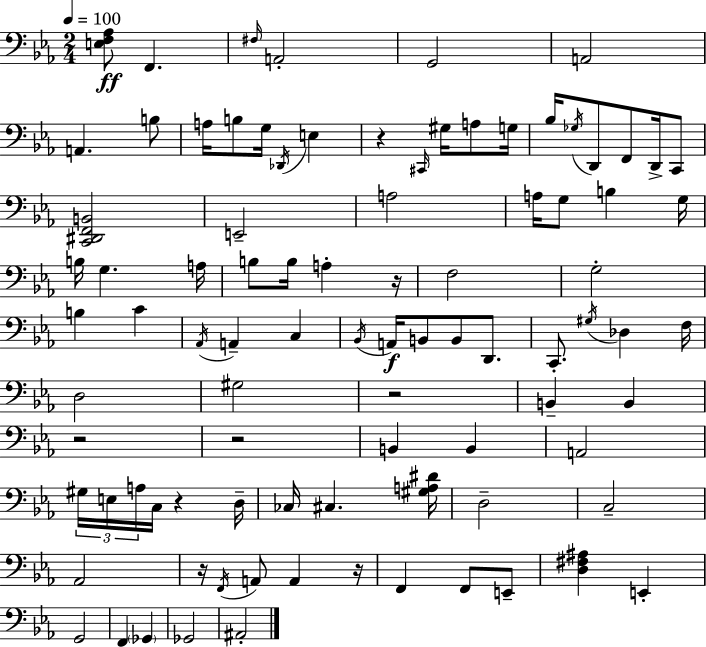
X:1
T:
M:2/4
L:1/8
Q:1/4=100
K:Cm clef=bass
!ff![=E,F,A,] F,,3 | {^F,/2} .=A,,4 | G,,4 | =A,,4 |
=A,,3 =B, | =A,/2 =B, G,/2 {/_D,,/2} =E,2 | z2 {^C,,/2} ^G,/2 =A, =G,/2 | B,/2 {/_G,/2} D,, F,, !accent!D,,/2 C,, |
[C,,^D,,F,,=B,,]4 | !tenuto!=E,,4 | =A,4 | =A,/2 G, =B,2 G,/2 |
=B,/2 G,3 =A,/2 | =B, =B,/2 .=A,2 z/2 | F,4 | .G,4 |
=B,2 C2 | {/A,,/2} !tenuto!=A,,2 C,2 | {/B,,/2} !f!=A,,/2 =B,, =B,, D,,3/2 | .C,,3/2 {/^G,/2} _D,2 F,/2 |
D,4 | ^G,4 | z4 | !tenuto!=B,,2 =B,,2 |
z4 | z4 | =B,,2 =B,,2 | =A,,4 |
(3^G,/2 =E,/2 =A,/2 C,/2 z2 !tenuto!D,/2 | _C,/2 ^C,3 [^G,=A,^D]/2 | !tenuto!D,4 | !tenuto!C,4 |
A,,4 | z/2 {/F,,/2} =A,, =A,,2 z/2 | F,,2 F,, !tenuto!=E,, | [D,^F,^A,]2 .=E,,2 |
G,,4 | F,,2 _G,,2 | _G,,4 | .^A,,4 |]